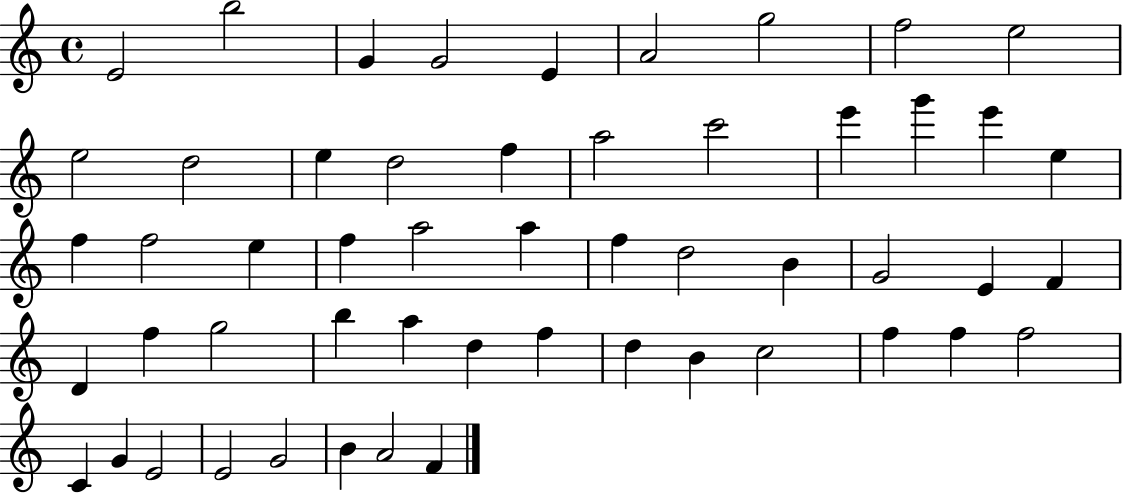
E4/h B5/h G4/q G4/h E4/q A4/h G5/h F5/h E5/h E5/h D5/h E5/q D5/h F5/q A5/h C6/h E6/q G6/q E6/q E5/q F5/q F5/h E5/q F5/q A5/h A5/q F5/q D5/h B4/q G4/h E4/q F4/q D4/q F5/q G5/h B5/q A5/q D5/q F5/q D5/q B4/q C5/h F5/q F5/q F5/h C4/q G4/q E4/h E4/h G4/h B4/q A4/h F4/q